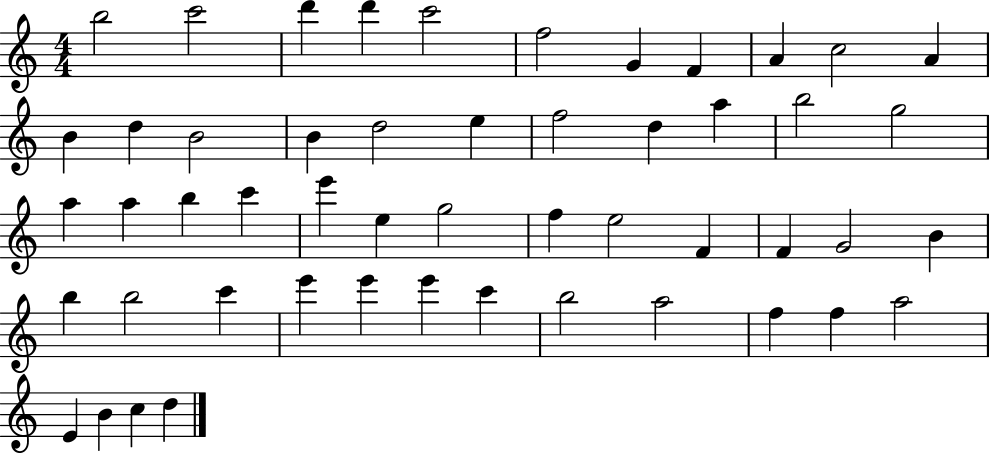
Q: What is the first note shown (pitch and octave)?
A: B5